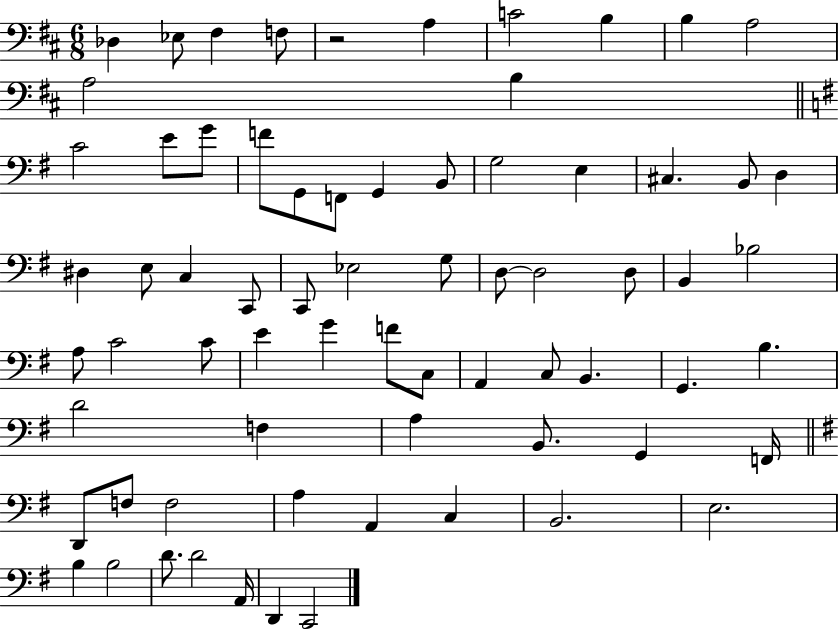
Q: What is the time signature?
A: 6/8